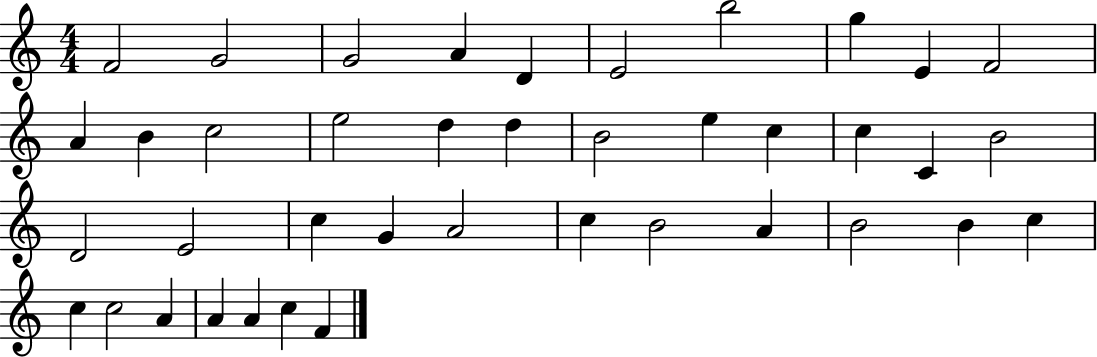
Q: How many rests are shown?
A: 0